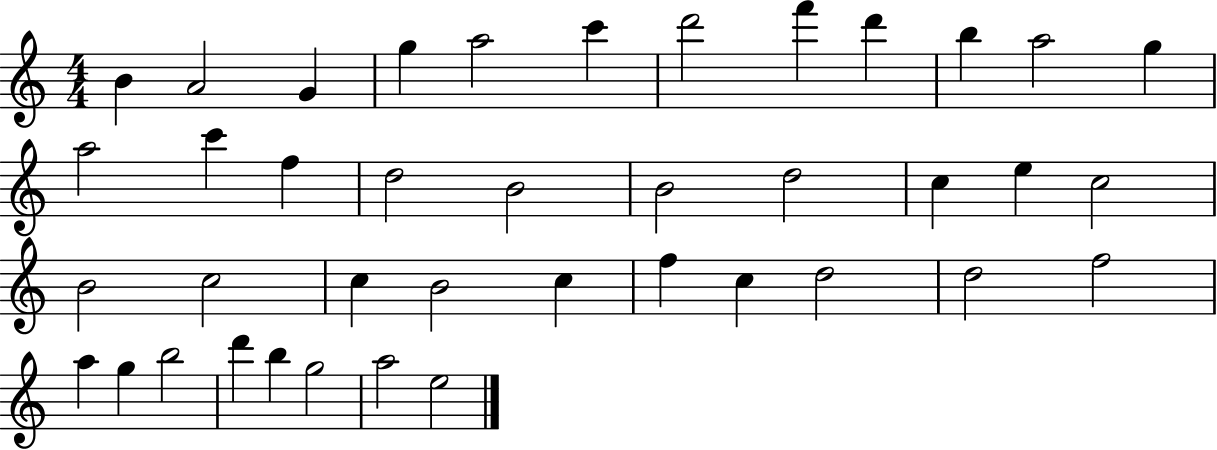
X:1
T:
M:4/4
L:1/8
K:C
B2 A4 G2 | g2 a4 c'2 | d'4 f'2 d'2 | b2 a4 g2 |
a4 c'2 f2 | d4 B4 | B4 d4 | c2 e2 c4 |
B4 c4 | c2 B4 c2 | f2 c2 d4 | d4 f4 |
a2 g2 b4 | d'2 b2 g4 | a4 e4 |]